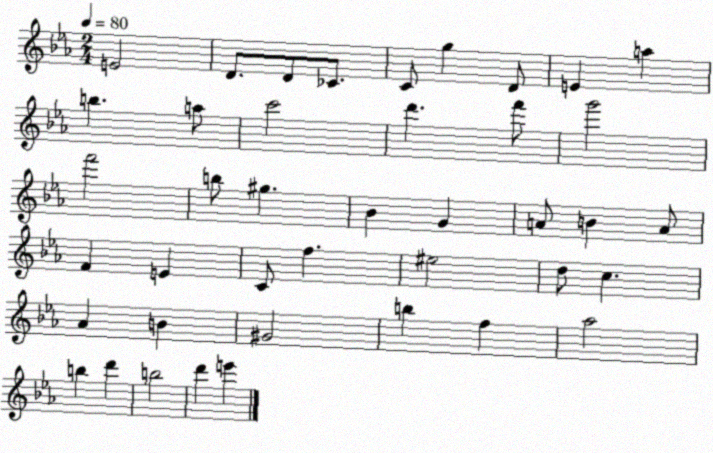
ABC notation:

X:1
T:
M:2/4
L:1/8
Q:1/4=80
K:Eb
=E4 | D3/2 D _C3/2 | C g2 D | =E2 =a2 |
=b3 =a | c'4 | d'3 f' | g'4 |
f'4 | =b ^g3 | B2 G2 | =A =B2 =A |
F2 =E2 | C f3 | ^e4 | d c3 |
A2 =B2 | ^G4 | =b2 f2 | a4 |
=b2 d'2 | =b4 | d'2 =e'2 |]